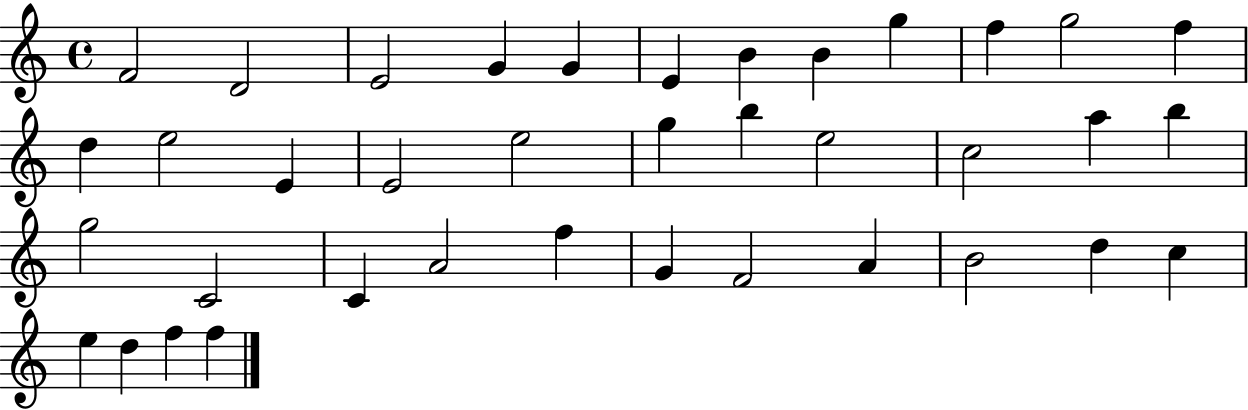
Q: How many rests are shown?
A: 0